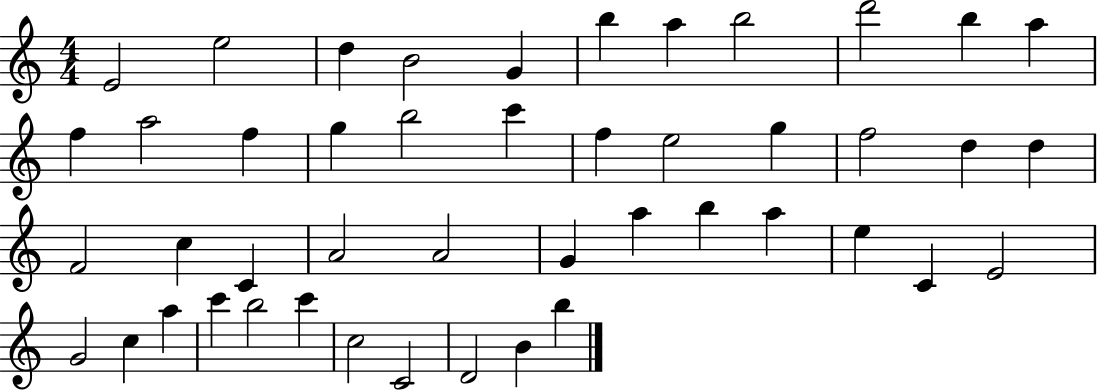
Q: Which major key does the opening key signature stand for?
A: C major